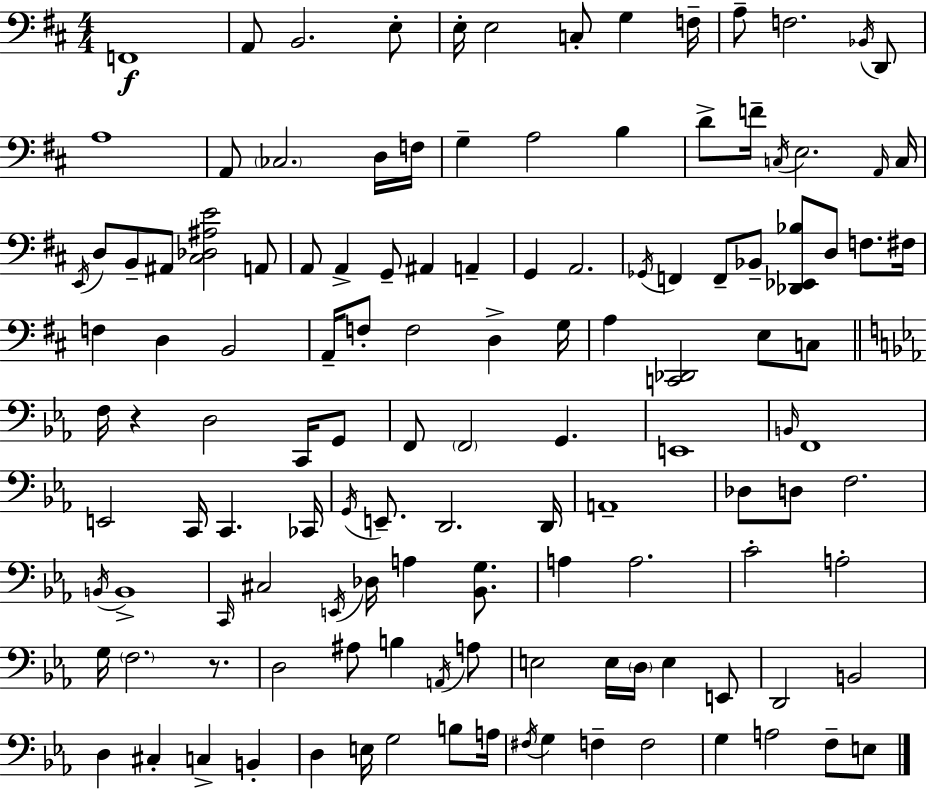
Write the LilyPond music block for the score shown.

{
  \clef bass
  \numericTimeSignature
  \time 4/4
  \key d \major
  f,1\f | a,8 b,2. e8-. | e16-. e2 c8-. g4 f16-- | a8-- f2. \acciaccatura { bes,16 } d,8 | \break a1 | a,8 \parenthesize ces2. d16 f16 | g4-- a2 b4 | d'8-> f'16-- \acciaccatura { c16 } e2. \grace { a,16 } c16 | \break \acciaccatura { e,16 } d8 b,8-- ais,8 <cis des ais e'>2 a,8 | a,8 a,4-> g,8-- ais,4 a,4-- | g,4 a,2. | \acciaccatura { ges,16 } f,4 f,8-- bes,8-- <des, ees, bes>8 d8 f8. fis16 | \break f4 d4 b,2 | a,16-- f8-. f2 d4-> g16 | a4 <c, des,>2 e8 c8 | \bar "||" \break \key ees \major f16 r4 d2 c,16 g,8 | f,8 \parenthesize f,2 g,4. | e,1 | \grace { b,16 } f,1 | \break e,2 c,16 c,4. ces,16 | \acciaccatura { g,16 } e,8.-- d,2. d,16 | a,1-- | des8 d8 f2. | \break \acciaccatura { b,16 } b,1-> | \grace { c,16 } cis2 \acciaccatura { e,16 } des16 a4 <bes, g>8. | a4 a2. | c'2-. a2-. | \break g16 \parenthesize f2. r8. | d2 ais8 b4 \acciaccatura { a,16 } a8 | e2 e16 \parenthesize d16 e4 e,8 | d,2 b,2 | \break d4 cis4-. c4-> b,4-. | d4 e16 g2 b8 a16 | \acciaccatura { fis16 } g4 f4-- f2 | g4 a2 f8-- e8 | \break \bar "|."
}